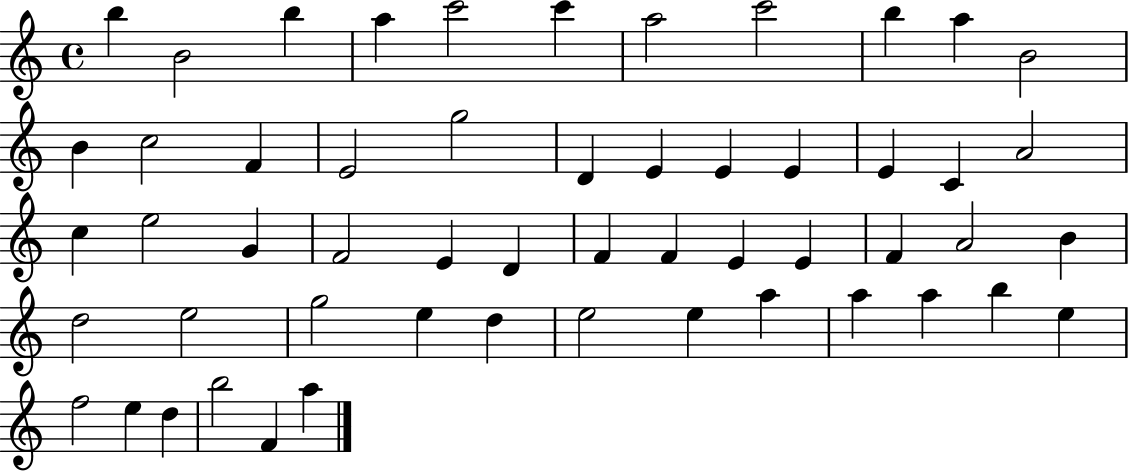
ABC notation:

X:1
T:
M:C
L:1/8
K:C
b2 B4 b2 | a2 c'4 c'2 | a4 c'4 | b2 a2 B4 |
B2 c4 F2 | E4 g4 | D2 E2 E2 E2 | E2 C2 A4 |
c2 e4 G2 | F4 E2 D2 | F2 F2 E2 E2 | F2 A4 B2 |
d4 e4 | g4 e2 d2 | e4 e2 a2 | a2 a2 b2 e2 |
f4 e2 d2 | b4 F2 a2 |]